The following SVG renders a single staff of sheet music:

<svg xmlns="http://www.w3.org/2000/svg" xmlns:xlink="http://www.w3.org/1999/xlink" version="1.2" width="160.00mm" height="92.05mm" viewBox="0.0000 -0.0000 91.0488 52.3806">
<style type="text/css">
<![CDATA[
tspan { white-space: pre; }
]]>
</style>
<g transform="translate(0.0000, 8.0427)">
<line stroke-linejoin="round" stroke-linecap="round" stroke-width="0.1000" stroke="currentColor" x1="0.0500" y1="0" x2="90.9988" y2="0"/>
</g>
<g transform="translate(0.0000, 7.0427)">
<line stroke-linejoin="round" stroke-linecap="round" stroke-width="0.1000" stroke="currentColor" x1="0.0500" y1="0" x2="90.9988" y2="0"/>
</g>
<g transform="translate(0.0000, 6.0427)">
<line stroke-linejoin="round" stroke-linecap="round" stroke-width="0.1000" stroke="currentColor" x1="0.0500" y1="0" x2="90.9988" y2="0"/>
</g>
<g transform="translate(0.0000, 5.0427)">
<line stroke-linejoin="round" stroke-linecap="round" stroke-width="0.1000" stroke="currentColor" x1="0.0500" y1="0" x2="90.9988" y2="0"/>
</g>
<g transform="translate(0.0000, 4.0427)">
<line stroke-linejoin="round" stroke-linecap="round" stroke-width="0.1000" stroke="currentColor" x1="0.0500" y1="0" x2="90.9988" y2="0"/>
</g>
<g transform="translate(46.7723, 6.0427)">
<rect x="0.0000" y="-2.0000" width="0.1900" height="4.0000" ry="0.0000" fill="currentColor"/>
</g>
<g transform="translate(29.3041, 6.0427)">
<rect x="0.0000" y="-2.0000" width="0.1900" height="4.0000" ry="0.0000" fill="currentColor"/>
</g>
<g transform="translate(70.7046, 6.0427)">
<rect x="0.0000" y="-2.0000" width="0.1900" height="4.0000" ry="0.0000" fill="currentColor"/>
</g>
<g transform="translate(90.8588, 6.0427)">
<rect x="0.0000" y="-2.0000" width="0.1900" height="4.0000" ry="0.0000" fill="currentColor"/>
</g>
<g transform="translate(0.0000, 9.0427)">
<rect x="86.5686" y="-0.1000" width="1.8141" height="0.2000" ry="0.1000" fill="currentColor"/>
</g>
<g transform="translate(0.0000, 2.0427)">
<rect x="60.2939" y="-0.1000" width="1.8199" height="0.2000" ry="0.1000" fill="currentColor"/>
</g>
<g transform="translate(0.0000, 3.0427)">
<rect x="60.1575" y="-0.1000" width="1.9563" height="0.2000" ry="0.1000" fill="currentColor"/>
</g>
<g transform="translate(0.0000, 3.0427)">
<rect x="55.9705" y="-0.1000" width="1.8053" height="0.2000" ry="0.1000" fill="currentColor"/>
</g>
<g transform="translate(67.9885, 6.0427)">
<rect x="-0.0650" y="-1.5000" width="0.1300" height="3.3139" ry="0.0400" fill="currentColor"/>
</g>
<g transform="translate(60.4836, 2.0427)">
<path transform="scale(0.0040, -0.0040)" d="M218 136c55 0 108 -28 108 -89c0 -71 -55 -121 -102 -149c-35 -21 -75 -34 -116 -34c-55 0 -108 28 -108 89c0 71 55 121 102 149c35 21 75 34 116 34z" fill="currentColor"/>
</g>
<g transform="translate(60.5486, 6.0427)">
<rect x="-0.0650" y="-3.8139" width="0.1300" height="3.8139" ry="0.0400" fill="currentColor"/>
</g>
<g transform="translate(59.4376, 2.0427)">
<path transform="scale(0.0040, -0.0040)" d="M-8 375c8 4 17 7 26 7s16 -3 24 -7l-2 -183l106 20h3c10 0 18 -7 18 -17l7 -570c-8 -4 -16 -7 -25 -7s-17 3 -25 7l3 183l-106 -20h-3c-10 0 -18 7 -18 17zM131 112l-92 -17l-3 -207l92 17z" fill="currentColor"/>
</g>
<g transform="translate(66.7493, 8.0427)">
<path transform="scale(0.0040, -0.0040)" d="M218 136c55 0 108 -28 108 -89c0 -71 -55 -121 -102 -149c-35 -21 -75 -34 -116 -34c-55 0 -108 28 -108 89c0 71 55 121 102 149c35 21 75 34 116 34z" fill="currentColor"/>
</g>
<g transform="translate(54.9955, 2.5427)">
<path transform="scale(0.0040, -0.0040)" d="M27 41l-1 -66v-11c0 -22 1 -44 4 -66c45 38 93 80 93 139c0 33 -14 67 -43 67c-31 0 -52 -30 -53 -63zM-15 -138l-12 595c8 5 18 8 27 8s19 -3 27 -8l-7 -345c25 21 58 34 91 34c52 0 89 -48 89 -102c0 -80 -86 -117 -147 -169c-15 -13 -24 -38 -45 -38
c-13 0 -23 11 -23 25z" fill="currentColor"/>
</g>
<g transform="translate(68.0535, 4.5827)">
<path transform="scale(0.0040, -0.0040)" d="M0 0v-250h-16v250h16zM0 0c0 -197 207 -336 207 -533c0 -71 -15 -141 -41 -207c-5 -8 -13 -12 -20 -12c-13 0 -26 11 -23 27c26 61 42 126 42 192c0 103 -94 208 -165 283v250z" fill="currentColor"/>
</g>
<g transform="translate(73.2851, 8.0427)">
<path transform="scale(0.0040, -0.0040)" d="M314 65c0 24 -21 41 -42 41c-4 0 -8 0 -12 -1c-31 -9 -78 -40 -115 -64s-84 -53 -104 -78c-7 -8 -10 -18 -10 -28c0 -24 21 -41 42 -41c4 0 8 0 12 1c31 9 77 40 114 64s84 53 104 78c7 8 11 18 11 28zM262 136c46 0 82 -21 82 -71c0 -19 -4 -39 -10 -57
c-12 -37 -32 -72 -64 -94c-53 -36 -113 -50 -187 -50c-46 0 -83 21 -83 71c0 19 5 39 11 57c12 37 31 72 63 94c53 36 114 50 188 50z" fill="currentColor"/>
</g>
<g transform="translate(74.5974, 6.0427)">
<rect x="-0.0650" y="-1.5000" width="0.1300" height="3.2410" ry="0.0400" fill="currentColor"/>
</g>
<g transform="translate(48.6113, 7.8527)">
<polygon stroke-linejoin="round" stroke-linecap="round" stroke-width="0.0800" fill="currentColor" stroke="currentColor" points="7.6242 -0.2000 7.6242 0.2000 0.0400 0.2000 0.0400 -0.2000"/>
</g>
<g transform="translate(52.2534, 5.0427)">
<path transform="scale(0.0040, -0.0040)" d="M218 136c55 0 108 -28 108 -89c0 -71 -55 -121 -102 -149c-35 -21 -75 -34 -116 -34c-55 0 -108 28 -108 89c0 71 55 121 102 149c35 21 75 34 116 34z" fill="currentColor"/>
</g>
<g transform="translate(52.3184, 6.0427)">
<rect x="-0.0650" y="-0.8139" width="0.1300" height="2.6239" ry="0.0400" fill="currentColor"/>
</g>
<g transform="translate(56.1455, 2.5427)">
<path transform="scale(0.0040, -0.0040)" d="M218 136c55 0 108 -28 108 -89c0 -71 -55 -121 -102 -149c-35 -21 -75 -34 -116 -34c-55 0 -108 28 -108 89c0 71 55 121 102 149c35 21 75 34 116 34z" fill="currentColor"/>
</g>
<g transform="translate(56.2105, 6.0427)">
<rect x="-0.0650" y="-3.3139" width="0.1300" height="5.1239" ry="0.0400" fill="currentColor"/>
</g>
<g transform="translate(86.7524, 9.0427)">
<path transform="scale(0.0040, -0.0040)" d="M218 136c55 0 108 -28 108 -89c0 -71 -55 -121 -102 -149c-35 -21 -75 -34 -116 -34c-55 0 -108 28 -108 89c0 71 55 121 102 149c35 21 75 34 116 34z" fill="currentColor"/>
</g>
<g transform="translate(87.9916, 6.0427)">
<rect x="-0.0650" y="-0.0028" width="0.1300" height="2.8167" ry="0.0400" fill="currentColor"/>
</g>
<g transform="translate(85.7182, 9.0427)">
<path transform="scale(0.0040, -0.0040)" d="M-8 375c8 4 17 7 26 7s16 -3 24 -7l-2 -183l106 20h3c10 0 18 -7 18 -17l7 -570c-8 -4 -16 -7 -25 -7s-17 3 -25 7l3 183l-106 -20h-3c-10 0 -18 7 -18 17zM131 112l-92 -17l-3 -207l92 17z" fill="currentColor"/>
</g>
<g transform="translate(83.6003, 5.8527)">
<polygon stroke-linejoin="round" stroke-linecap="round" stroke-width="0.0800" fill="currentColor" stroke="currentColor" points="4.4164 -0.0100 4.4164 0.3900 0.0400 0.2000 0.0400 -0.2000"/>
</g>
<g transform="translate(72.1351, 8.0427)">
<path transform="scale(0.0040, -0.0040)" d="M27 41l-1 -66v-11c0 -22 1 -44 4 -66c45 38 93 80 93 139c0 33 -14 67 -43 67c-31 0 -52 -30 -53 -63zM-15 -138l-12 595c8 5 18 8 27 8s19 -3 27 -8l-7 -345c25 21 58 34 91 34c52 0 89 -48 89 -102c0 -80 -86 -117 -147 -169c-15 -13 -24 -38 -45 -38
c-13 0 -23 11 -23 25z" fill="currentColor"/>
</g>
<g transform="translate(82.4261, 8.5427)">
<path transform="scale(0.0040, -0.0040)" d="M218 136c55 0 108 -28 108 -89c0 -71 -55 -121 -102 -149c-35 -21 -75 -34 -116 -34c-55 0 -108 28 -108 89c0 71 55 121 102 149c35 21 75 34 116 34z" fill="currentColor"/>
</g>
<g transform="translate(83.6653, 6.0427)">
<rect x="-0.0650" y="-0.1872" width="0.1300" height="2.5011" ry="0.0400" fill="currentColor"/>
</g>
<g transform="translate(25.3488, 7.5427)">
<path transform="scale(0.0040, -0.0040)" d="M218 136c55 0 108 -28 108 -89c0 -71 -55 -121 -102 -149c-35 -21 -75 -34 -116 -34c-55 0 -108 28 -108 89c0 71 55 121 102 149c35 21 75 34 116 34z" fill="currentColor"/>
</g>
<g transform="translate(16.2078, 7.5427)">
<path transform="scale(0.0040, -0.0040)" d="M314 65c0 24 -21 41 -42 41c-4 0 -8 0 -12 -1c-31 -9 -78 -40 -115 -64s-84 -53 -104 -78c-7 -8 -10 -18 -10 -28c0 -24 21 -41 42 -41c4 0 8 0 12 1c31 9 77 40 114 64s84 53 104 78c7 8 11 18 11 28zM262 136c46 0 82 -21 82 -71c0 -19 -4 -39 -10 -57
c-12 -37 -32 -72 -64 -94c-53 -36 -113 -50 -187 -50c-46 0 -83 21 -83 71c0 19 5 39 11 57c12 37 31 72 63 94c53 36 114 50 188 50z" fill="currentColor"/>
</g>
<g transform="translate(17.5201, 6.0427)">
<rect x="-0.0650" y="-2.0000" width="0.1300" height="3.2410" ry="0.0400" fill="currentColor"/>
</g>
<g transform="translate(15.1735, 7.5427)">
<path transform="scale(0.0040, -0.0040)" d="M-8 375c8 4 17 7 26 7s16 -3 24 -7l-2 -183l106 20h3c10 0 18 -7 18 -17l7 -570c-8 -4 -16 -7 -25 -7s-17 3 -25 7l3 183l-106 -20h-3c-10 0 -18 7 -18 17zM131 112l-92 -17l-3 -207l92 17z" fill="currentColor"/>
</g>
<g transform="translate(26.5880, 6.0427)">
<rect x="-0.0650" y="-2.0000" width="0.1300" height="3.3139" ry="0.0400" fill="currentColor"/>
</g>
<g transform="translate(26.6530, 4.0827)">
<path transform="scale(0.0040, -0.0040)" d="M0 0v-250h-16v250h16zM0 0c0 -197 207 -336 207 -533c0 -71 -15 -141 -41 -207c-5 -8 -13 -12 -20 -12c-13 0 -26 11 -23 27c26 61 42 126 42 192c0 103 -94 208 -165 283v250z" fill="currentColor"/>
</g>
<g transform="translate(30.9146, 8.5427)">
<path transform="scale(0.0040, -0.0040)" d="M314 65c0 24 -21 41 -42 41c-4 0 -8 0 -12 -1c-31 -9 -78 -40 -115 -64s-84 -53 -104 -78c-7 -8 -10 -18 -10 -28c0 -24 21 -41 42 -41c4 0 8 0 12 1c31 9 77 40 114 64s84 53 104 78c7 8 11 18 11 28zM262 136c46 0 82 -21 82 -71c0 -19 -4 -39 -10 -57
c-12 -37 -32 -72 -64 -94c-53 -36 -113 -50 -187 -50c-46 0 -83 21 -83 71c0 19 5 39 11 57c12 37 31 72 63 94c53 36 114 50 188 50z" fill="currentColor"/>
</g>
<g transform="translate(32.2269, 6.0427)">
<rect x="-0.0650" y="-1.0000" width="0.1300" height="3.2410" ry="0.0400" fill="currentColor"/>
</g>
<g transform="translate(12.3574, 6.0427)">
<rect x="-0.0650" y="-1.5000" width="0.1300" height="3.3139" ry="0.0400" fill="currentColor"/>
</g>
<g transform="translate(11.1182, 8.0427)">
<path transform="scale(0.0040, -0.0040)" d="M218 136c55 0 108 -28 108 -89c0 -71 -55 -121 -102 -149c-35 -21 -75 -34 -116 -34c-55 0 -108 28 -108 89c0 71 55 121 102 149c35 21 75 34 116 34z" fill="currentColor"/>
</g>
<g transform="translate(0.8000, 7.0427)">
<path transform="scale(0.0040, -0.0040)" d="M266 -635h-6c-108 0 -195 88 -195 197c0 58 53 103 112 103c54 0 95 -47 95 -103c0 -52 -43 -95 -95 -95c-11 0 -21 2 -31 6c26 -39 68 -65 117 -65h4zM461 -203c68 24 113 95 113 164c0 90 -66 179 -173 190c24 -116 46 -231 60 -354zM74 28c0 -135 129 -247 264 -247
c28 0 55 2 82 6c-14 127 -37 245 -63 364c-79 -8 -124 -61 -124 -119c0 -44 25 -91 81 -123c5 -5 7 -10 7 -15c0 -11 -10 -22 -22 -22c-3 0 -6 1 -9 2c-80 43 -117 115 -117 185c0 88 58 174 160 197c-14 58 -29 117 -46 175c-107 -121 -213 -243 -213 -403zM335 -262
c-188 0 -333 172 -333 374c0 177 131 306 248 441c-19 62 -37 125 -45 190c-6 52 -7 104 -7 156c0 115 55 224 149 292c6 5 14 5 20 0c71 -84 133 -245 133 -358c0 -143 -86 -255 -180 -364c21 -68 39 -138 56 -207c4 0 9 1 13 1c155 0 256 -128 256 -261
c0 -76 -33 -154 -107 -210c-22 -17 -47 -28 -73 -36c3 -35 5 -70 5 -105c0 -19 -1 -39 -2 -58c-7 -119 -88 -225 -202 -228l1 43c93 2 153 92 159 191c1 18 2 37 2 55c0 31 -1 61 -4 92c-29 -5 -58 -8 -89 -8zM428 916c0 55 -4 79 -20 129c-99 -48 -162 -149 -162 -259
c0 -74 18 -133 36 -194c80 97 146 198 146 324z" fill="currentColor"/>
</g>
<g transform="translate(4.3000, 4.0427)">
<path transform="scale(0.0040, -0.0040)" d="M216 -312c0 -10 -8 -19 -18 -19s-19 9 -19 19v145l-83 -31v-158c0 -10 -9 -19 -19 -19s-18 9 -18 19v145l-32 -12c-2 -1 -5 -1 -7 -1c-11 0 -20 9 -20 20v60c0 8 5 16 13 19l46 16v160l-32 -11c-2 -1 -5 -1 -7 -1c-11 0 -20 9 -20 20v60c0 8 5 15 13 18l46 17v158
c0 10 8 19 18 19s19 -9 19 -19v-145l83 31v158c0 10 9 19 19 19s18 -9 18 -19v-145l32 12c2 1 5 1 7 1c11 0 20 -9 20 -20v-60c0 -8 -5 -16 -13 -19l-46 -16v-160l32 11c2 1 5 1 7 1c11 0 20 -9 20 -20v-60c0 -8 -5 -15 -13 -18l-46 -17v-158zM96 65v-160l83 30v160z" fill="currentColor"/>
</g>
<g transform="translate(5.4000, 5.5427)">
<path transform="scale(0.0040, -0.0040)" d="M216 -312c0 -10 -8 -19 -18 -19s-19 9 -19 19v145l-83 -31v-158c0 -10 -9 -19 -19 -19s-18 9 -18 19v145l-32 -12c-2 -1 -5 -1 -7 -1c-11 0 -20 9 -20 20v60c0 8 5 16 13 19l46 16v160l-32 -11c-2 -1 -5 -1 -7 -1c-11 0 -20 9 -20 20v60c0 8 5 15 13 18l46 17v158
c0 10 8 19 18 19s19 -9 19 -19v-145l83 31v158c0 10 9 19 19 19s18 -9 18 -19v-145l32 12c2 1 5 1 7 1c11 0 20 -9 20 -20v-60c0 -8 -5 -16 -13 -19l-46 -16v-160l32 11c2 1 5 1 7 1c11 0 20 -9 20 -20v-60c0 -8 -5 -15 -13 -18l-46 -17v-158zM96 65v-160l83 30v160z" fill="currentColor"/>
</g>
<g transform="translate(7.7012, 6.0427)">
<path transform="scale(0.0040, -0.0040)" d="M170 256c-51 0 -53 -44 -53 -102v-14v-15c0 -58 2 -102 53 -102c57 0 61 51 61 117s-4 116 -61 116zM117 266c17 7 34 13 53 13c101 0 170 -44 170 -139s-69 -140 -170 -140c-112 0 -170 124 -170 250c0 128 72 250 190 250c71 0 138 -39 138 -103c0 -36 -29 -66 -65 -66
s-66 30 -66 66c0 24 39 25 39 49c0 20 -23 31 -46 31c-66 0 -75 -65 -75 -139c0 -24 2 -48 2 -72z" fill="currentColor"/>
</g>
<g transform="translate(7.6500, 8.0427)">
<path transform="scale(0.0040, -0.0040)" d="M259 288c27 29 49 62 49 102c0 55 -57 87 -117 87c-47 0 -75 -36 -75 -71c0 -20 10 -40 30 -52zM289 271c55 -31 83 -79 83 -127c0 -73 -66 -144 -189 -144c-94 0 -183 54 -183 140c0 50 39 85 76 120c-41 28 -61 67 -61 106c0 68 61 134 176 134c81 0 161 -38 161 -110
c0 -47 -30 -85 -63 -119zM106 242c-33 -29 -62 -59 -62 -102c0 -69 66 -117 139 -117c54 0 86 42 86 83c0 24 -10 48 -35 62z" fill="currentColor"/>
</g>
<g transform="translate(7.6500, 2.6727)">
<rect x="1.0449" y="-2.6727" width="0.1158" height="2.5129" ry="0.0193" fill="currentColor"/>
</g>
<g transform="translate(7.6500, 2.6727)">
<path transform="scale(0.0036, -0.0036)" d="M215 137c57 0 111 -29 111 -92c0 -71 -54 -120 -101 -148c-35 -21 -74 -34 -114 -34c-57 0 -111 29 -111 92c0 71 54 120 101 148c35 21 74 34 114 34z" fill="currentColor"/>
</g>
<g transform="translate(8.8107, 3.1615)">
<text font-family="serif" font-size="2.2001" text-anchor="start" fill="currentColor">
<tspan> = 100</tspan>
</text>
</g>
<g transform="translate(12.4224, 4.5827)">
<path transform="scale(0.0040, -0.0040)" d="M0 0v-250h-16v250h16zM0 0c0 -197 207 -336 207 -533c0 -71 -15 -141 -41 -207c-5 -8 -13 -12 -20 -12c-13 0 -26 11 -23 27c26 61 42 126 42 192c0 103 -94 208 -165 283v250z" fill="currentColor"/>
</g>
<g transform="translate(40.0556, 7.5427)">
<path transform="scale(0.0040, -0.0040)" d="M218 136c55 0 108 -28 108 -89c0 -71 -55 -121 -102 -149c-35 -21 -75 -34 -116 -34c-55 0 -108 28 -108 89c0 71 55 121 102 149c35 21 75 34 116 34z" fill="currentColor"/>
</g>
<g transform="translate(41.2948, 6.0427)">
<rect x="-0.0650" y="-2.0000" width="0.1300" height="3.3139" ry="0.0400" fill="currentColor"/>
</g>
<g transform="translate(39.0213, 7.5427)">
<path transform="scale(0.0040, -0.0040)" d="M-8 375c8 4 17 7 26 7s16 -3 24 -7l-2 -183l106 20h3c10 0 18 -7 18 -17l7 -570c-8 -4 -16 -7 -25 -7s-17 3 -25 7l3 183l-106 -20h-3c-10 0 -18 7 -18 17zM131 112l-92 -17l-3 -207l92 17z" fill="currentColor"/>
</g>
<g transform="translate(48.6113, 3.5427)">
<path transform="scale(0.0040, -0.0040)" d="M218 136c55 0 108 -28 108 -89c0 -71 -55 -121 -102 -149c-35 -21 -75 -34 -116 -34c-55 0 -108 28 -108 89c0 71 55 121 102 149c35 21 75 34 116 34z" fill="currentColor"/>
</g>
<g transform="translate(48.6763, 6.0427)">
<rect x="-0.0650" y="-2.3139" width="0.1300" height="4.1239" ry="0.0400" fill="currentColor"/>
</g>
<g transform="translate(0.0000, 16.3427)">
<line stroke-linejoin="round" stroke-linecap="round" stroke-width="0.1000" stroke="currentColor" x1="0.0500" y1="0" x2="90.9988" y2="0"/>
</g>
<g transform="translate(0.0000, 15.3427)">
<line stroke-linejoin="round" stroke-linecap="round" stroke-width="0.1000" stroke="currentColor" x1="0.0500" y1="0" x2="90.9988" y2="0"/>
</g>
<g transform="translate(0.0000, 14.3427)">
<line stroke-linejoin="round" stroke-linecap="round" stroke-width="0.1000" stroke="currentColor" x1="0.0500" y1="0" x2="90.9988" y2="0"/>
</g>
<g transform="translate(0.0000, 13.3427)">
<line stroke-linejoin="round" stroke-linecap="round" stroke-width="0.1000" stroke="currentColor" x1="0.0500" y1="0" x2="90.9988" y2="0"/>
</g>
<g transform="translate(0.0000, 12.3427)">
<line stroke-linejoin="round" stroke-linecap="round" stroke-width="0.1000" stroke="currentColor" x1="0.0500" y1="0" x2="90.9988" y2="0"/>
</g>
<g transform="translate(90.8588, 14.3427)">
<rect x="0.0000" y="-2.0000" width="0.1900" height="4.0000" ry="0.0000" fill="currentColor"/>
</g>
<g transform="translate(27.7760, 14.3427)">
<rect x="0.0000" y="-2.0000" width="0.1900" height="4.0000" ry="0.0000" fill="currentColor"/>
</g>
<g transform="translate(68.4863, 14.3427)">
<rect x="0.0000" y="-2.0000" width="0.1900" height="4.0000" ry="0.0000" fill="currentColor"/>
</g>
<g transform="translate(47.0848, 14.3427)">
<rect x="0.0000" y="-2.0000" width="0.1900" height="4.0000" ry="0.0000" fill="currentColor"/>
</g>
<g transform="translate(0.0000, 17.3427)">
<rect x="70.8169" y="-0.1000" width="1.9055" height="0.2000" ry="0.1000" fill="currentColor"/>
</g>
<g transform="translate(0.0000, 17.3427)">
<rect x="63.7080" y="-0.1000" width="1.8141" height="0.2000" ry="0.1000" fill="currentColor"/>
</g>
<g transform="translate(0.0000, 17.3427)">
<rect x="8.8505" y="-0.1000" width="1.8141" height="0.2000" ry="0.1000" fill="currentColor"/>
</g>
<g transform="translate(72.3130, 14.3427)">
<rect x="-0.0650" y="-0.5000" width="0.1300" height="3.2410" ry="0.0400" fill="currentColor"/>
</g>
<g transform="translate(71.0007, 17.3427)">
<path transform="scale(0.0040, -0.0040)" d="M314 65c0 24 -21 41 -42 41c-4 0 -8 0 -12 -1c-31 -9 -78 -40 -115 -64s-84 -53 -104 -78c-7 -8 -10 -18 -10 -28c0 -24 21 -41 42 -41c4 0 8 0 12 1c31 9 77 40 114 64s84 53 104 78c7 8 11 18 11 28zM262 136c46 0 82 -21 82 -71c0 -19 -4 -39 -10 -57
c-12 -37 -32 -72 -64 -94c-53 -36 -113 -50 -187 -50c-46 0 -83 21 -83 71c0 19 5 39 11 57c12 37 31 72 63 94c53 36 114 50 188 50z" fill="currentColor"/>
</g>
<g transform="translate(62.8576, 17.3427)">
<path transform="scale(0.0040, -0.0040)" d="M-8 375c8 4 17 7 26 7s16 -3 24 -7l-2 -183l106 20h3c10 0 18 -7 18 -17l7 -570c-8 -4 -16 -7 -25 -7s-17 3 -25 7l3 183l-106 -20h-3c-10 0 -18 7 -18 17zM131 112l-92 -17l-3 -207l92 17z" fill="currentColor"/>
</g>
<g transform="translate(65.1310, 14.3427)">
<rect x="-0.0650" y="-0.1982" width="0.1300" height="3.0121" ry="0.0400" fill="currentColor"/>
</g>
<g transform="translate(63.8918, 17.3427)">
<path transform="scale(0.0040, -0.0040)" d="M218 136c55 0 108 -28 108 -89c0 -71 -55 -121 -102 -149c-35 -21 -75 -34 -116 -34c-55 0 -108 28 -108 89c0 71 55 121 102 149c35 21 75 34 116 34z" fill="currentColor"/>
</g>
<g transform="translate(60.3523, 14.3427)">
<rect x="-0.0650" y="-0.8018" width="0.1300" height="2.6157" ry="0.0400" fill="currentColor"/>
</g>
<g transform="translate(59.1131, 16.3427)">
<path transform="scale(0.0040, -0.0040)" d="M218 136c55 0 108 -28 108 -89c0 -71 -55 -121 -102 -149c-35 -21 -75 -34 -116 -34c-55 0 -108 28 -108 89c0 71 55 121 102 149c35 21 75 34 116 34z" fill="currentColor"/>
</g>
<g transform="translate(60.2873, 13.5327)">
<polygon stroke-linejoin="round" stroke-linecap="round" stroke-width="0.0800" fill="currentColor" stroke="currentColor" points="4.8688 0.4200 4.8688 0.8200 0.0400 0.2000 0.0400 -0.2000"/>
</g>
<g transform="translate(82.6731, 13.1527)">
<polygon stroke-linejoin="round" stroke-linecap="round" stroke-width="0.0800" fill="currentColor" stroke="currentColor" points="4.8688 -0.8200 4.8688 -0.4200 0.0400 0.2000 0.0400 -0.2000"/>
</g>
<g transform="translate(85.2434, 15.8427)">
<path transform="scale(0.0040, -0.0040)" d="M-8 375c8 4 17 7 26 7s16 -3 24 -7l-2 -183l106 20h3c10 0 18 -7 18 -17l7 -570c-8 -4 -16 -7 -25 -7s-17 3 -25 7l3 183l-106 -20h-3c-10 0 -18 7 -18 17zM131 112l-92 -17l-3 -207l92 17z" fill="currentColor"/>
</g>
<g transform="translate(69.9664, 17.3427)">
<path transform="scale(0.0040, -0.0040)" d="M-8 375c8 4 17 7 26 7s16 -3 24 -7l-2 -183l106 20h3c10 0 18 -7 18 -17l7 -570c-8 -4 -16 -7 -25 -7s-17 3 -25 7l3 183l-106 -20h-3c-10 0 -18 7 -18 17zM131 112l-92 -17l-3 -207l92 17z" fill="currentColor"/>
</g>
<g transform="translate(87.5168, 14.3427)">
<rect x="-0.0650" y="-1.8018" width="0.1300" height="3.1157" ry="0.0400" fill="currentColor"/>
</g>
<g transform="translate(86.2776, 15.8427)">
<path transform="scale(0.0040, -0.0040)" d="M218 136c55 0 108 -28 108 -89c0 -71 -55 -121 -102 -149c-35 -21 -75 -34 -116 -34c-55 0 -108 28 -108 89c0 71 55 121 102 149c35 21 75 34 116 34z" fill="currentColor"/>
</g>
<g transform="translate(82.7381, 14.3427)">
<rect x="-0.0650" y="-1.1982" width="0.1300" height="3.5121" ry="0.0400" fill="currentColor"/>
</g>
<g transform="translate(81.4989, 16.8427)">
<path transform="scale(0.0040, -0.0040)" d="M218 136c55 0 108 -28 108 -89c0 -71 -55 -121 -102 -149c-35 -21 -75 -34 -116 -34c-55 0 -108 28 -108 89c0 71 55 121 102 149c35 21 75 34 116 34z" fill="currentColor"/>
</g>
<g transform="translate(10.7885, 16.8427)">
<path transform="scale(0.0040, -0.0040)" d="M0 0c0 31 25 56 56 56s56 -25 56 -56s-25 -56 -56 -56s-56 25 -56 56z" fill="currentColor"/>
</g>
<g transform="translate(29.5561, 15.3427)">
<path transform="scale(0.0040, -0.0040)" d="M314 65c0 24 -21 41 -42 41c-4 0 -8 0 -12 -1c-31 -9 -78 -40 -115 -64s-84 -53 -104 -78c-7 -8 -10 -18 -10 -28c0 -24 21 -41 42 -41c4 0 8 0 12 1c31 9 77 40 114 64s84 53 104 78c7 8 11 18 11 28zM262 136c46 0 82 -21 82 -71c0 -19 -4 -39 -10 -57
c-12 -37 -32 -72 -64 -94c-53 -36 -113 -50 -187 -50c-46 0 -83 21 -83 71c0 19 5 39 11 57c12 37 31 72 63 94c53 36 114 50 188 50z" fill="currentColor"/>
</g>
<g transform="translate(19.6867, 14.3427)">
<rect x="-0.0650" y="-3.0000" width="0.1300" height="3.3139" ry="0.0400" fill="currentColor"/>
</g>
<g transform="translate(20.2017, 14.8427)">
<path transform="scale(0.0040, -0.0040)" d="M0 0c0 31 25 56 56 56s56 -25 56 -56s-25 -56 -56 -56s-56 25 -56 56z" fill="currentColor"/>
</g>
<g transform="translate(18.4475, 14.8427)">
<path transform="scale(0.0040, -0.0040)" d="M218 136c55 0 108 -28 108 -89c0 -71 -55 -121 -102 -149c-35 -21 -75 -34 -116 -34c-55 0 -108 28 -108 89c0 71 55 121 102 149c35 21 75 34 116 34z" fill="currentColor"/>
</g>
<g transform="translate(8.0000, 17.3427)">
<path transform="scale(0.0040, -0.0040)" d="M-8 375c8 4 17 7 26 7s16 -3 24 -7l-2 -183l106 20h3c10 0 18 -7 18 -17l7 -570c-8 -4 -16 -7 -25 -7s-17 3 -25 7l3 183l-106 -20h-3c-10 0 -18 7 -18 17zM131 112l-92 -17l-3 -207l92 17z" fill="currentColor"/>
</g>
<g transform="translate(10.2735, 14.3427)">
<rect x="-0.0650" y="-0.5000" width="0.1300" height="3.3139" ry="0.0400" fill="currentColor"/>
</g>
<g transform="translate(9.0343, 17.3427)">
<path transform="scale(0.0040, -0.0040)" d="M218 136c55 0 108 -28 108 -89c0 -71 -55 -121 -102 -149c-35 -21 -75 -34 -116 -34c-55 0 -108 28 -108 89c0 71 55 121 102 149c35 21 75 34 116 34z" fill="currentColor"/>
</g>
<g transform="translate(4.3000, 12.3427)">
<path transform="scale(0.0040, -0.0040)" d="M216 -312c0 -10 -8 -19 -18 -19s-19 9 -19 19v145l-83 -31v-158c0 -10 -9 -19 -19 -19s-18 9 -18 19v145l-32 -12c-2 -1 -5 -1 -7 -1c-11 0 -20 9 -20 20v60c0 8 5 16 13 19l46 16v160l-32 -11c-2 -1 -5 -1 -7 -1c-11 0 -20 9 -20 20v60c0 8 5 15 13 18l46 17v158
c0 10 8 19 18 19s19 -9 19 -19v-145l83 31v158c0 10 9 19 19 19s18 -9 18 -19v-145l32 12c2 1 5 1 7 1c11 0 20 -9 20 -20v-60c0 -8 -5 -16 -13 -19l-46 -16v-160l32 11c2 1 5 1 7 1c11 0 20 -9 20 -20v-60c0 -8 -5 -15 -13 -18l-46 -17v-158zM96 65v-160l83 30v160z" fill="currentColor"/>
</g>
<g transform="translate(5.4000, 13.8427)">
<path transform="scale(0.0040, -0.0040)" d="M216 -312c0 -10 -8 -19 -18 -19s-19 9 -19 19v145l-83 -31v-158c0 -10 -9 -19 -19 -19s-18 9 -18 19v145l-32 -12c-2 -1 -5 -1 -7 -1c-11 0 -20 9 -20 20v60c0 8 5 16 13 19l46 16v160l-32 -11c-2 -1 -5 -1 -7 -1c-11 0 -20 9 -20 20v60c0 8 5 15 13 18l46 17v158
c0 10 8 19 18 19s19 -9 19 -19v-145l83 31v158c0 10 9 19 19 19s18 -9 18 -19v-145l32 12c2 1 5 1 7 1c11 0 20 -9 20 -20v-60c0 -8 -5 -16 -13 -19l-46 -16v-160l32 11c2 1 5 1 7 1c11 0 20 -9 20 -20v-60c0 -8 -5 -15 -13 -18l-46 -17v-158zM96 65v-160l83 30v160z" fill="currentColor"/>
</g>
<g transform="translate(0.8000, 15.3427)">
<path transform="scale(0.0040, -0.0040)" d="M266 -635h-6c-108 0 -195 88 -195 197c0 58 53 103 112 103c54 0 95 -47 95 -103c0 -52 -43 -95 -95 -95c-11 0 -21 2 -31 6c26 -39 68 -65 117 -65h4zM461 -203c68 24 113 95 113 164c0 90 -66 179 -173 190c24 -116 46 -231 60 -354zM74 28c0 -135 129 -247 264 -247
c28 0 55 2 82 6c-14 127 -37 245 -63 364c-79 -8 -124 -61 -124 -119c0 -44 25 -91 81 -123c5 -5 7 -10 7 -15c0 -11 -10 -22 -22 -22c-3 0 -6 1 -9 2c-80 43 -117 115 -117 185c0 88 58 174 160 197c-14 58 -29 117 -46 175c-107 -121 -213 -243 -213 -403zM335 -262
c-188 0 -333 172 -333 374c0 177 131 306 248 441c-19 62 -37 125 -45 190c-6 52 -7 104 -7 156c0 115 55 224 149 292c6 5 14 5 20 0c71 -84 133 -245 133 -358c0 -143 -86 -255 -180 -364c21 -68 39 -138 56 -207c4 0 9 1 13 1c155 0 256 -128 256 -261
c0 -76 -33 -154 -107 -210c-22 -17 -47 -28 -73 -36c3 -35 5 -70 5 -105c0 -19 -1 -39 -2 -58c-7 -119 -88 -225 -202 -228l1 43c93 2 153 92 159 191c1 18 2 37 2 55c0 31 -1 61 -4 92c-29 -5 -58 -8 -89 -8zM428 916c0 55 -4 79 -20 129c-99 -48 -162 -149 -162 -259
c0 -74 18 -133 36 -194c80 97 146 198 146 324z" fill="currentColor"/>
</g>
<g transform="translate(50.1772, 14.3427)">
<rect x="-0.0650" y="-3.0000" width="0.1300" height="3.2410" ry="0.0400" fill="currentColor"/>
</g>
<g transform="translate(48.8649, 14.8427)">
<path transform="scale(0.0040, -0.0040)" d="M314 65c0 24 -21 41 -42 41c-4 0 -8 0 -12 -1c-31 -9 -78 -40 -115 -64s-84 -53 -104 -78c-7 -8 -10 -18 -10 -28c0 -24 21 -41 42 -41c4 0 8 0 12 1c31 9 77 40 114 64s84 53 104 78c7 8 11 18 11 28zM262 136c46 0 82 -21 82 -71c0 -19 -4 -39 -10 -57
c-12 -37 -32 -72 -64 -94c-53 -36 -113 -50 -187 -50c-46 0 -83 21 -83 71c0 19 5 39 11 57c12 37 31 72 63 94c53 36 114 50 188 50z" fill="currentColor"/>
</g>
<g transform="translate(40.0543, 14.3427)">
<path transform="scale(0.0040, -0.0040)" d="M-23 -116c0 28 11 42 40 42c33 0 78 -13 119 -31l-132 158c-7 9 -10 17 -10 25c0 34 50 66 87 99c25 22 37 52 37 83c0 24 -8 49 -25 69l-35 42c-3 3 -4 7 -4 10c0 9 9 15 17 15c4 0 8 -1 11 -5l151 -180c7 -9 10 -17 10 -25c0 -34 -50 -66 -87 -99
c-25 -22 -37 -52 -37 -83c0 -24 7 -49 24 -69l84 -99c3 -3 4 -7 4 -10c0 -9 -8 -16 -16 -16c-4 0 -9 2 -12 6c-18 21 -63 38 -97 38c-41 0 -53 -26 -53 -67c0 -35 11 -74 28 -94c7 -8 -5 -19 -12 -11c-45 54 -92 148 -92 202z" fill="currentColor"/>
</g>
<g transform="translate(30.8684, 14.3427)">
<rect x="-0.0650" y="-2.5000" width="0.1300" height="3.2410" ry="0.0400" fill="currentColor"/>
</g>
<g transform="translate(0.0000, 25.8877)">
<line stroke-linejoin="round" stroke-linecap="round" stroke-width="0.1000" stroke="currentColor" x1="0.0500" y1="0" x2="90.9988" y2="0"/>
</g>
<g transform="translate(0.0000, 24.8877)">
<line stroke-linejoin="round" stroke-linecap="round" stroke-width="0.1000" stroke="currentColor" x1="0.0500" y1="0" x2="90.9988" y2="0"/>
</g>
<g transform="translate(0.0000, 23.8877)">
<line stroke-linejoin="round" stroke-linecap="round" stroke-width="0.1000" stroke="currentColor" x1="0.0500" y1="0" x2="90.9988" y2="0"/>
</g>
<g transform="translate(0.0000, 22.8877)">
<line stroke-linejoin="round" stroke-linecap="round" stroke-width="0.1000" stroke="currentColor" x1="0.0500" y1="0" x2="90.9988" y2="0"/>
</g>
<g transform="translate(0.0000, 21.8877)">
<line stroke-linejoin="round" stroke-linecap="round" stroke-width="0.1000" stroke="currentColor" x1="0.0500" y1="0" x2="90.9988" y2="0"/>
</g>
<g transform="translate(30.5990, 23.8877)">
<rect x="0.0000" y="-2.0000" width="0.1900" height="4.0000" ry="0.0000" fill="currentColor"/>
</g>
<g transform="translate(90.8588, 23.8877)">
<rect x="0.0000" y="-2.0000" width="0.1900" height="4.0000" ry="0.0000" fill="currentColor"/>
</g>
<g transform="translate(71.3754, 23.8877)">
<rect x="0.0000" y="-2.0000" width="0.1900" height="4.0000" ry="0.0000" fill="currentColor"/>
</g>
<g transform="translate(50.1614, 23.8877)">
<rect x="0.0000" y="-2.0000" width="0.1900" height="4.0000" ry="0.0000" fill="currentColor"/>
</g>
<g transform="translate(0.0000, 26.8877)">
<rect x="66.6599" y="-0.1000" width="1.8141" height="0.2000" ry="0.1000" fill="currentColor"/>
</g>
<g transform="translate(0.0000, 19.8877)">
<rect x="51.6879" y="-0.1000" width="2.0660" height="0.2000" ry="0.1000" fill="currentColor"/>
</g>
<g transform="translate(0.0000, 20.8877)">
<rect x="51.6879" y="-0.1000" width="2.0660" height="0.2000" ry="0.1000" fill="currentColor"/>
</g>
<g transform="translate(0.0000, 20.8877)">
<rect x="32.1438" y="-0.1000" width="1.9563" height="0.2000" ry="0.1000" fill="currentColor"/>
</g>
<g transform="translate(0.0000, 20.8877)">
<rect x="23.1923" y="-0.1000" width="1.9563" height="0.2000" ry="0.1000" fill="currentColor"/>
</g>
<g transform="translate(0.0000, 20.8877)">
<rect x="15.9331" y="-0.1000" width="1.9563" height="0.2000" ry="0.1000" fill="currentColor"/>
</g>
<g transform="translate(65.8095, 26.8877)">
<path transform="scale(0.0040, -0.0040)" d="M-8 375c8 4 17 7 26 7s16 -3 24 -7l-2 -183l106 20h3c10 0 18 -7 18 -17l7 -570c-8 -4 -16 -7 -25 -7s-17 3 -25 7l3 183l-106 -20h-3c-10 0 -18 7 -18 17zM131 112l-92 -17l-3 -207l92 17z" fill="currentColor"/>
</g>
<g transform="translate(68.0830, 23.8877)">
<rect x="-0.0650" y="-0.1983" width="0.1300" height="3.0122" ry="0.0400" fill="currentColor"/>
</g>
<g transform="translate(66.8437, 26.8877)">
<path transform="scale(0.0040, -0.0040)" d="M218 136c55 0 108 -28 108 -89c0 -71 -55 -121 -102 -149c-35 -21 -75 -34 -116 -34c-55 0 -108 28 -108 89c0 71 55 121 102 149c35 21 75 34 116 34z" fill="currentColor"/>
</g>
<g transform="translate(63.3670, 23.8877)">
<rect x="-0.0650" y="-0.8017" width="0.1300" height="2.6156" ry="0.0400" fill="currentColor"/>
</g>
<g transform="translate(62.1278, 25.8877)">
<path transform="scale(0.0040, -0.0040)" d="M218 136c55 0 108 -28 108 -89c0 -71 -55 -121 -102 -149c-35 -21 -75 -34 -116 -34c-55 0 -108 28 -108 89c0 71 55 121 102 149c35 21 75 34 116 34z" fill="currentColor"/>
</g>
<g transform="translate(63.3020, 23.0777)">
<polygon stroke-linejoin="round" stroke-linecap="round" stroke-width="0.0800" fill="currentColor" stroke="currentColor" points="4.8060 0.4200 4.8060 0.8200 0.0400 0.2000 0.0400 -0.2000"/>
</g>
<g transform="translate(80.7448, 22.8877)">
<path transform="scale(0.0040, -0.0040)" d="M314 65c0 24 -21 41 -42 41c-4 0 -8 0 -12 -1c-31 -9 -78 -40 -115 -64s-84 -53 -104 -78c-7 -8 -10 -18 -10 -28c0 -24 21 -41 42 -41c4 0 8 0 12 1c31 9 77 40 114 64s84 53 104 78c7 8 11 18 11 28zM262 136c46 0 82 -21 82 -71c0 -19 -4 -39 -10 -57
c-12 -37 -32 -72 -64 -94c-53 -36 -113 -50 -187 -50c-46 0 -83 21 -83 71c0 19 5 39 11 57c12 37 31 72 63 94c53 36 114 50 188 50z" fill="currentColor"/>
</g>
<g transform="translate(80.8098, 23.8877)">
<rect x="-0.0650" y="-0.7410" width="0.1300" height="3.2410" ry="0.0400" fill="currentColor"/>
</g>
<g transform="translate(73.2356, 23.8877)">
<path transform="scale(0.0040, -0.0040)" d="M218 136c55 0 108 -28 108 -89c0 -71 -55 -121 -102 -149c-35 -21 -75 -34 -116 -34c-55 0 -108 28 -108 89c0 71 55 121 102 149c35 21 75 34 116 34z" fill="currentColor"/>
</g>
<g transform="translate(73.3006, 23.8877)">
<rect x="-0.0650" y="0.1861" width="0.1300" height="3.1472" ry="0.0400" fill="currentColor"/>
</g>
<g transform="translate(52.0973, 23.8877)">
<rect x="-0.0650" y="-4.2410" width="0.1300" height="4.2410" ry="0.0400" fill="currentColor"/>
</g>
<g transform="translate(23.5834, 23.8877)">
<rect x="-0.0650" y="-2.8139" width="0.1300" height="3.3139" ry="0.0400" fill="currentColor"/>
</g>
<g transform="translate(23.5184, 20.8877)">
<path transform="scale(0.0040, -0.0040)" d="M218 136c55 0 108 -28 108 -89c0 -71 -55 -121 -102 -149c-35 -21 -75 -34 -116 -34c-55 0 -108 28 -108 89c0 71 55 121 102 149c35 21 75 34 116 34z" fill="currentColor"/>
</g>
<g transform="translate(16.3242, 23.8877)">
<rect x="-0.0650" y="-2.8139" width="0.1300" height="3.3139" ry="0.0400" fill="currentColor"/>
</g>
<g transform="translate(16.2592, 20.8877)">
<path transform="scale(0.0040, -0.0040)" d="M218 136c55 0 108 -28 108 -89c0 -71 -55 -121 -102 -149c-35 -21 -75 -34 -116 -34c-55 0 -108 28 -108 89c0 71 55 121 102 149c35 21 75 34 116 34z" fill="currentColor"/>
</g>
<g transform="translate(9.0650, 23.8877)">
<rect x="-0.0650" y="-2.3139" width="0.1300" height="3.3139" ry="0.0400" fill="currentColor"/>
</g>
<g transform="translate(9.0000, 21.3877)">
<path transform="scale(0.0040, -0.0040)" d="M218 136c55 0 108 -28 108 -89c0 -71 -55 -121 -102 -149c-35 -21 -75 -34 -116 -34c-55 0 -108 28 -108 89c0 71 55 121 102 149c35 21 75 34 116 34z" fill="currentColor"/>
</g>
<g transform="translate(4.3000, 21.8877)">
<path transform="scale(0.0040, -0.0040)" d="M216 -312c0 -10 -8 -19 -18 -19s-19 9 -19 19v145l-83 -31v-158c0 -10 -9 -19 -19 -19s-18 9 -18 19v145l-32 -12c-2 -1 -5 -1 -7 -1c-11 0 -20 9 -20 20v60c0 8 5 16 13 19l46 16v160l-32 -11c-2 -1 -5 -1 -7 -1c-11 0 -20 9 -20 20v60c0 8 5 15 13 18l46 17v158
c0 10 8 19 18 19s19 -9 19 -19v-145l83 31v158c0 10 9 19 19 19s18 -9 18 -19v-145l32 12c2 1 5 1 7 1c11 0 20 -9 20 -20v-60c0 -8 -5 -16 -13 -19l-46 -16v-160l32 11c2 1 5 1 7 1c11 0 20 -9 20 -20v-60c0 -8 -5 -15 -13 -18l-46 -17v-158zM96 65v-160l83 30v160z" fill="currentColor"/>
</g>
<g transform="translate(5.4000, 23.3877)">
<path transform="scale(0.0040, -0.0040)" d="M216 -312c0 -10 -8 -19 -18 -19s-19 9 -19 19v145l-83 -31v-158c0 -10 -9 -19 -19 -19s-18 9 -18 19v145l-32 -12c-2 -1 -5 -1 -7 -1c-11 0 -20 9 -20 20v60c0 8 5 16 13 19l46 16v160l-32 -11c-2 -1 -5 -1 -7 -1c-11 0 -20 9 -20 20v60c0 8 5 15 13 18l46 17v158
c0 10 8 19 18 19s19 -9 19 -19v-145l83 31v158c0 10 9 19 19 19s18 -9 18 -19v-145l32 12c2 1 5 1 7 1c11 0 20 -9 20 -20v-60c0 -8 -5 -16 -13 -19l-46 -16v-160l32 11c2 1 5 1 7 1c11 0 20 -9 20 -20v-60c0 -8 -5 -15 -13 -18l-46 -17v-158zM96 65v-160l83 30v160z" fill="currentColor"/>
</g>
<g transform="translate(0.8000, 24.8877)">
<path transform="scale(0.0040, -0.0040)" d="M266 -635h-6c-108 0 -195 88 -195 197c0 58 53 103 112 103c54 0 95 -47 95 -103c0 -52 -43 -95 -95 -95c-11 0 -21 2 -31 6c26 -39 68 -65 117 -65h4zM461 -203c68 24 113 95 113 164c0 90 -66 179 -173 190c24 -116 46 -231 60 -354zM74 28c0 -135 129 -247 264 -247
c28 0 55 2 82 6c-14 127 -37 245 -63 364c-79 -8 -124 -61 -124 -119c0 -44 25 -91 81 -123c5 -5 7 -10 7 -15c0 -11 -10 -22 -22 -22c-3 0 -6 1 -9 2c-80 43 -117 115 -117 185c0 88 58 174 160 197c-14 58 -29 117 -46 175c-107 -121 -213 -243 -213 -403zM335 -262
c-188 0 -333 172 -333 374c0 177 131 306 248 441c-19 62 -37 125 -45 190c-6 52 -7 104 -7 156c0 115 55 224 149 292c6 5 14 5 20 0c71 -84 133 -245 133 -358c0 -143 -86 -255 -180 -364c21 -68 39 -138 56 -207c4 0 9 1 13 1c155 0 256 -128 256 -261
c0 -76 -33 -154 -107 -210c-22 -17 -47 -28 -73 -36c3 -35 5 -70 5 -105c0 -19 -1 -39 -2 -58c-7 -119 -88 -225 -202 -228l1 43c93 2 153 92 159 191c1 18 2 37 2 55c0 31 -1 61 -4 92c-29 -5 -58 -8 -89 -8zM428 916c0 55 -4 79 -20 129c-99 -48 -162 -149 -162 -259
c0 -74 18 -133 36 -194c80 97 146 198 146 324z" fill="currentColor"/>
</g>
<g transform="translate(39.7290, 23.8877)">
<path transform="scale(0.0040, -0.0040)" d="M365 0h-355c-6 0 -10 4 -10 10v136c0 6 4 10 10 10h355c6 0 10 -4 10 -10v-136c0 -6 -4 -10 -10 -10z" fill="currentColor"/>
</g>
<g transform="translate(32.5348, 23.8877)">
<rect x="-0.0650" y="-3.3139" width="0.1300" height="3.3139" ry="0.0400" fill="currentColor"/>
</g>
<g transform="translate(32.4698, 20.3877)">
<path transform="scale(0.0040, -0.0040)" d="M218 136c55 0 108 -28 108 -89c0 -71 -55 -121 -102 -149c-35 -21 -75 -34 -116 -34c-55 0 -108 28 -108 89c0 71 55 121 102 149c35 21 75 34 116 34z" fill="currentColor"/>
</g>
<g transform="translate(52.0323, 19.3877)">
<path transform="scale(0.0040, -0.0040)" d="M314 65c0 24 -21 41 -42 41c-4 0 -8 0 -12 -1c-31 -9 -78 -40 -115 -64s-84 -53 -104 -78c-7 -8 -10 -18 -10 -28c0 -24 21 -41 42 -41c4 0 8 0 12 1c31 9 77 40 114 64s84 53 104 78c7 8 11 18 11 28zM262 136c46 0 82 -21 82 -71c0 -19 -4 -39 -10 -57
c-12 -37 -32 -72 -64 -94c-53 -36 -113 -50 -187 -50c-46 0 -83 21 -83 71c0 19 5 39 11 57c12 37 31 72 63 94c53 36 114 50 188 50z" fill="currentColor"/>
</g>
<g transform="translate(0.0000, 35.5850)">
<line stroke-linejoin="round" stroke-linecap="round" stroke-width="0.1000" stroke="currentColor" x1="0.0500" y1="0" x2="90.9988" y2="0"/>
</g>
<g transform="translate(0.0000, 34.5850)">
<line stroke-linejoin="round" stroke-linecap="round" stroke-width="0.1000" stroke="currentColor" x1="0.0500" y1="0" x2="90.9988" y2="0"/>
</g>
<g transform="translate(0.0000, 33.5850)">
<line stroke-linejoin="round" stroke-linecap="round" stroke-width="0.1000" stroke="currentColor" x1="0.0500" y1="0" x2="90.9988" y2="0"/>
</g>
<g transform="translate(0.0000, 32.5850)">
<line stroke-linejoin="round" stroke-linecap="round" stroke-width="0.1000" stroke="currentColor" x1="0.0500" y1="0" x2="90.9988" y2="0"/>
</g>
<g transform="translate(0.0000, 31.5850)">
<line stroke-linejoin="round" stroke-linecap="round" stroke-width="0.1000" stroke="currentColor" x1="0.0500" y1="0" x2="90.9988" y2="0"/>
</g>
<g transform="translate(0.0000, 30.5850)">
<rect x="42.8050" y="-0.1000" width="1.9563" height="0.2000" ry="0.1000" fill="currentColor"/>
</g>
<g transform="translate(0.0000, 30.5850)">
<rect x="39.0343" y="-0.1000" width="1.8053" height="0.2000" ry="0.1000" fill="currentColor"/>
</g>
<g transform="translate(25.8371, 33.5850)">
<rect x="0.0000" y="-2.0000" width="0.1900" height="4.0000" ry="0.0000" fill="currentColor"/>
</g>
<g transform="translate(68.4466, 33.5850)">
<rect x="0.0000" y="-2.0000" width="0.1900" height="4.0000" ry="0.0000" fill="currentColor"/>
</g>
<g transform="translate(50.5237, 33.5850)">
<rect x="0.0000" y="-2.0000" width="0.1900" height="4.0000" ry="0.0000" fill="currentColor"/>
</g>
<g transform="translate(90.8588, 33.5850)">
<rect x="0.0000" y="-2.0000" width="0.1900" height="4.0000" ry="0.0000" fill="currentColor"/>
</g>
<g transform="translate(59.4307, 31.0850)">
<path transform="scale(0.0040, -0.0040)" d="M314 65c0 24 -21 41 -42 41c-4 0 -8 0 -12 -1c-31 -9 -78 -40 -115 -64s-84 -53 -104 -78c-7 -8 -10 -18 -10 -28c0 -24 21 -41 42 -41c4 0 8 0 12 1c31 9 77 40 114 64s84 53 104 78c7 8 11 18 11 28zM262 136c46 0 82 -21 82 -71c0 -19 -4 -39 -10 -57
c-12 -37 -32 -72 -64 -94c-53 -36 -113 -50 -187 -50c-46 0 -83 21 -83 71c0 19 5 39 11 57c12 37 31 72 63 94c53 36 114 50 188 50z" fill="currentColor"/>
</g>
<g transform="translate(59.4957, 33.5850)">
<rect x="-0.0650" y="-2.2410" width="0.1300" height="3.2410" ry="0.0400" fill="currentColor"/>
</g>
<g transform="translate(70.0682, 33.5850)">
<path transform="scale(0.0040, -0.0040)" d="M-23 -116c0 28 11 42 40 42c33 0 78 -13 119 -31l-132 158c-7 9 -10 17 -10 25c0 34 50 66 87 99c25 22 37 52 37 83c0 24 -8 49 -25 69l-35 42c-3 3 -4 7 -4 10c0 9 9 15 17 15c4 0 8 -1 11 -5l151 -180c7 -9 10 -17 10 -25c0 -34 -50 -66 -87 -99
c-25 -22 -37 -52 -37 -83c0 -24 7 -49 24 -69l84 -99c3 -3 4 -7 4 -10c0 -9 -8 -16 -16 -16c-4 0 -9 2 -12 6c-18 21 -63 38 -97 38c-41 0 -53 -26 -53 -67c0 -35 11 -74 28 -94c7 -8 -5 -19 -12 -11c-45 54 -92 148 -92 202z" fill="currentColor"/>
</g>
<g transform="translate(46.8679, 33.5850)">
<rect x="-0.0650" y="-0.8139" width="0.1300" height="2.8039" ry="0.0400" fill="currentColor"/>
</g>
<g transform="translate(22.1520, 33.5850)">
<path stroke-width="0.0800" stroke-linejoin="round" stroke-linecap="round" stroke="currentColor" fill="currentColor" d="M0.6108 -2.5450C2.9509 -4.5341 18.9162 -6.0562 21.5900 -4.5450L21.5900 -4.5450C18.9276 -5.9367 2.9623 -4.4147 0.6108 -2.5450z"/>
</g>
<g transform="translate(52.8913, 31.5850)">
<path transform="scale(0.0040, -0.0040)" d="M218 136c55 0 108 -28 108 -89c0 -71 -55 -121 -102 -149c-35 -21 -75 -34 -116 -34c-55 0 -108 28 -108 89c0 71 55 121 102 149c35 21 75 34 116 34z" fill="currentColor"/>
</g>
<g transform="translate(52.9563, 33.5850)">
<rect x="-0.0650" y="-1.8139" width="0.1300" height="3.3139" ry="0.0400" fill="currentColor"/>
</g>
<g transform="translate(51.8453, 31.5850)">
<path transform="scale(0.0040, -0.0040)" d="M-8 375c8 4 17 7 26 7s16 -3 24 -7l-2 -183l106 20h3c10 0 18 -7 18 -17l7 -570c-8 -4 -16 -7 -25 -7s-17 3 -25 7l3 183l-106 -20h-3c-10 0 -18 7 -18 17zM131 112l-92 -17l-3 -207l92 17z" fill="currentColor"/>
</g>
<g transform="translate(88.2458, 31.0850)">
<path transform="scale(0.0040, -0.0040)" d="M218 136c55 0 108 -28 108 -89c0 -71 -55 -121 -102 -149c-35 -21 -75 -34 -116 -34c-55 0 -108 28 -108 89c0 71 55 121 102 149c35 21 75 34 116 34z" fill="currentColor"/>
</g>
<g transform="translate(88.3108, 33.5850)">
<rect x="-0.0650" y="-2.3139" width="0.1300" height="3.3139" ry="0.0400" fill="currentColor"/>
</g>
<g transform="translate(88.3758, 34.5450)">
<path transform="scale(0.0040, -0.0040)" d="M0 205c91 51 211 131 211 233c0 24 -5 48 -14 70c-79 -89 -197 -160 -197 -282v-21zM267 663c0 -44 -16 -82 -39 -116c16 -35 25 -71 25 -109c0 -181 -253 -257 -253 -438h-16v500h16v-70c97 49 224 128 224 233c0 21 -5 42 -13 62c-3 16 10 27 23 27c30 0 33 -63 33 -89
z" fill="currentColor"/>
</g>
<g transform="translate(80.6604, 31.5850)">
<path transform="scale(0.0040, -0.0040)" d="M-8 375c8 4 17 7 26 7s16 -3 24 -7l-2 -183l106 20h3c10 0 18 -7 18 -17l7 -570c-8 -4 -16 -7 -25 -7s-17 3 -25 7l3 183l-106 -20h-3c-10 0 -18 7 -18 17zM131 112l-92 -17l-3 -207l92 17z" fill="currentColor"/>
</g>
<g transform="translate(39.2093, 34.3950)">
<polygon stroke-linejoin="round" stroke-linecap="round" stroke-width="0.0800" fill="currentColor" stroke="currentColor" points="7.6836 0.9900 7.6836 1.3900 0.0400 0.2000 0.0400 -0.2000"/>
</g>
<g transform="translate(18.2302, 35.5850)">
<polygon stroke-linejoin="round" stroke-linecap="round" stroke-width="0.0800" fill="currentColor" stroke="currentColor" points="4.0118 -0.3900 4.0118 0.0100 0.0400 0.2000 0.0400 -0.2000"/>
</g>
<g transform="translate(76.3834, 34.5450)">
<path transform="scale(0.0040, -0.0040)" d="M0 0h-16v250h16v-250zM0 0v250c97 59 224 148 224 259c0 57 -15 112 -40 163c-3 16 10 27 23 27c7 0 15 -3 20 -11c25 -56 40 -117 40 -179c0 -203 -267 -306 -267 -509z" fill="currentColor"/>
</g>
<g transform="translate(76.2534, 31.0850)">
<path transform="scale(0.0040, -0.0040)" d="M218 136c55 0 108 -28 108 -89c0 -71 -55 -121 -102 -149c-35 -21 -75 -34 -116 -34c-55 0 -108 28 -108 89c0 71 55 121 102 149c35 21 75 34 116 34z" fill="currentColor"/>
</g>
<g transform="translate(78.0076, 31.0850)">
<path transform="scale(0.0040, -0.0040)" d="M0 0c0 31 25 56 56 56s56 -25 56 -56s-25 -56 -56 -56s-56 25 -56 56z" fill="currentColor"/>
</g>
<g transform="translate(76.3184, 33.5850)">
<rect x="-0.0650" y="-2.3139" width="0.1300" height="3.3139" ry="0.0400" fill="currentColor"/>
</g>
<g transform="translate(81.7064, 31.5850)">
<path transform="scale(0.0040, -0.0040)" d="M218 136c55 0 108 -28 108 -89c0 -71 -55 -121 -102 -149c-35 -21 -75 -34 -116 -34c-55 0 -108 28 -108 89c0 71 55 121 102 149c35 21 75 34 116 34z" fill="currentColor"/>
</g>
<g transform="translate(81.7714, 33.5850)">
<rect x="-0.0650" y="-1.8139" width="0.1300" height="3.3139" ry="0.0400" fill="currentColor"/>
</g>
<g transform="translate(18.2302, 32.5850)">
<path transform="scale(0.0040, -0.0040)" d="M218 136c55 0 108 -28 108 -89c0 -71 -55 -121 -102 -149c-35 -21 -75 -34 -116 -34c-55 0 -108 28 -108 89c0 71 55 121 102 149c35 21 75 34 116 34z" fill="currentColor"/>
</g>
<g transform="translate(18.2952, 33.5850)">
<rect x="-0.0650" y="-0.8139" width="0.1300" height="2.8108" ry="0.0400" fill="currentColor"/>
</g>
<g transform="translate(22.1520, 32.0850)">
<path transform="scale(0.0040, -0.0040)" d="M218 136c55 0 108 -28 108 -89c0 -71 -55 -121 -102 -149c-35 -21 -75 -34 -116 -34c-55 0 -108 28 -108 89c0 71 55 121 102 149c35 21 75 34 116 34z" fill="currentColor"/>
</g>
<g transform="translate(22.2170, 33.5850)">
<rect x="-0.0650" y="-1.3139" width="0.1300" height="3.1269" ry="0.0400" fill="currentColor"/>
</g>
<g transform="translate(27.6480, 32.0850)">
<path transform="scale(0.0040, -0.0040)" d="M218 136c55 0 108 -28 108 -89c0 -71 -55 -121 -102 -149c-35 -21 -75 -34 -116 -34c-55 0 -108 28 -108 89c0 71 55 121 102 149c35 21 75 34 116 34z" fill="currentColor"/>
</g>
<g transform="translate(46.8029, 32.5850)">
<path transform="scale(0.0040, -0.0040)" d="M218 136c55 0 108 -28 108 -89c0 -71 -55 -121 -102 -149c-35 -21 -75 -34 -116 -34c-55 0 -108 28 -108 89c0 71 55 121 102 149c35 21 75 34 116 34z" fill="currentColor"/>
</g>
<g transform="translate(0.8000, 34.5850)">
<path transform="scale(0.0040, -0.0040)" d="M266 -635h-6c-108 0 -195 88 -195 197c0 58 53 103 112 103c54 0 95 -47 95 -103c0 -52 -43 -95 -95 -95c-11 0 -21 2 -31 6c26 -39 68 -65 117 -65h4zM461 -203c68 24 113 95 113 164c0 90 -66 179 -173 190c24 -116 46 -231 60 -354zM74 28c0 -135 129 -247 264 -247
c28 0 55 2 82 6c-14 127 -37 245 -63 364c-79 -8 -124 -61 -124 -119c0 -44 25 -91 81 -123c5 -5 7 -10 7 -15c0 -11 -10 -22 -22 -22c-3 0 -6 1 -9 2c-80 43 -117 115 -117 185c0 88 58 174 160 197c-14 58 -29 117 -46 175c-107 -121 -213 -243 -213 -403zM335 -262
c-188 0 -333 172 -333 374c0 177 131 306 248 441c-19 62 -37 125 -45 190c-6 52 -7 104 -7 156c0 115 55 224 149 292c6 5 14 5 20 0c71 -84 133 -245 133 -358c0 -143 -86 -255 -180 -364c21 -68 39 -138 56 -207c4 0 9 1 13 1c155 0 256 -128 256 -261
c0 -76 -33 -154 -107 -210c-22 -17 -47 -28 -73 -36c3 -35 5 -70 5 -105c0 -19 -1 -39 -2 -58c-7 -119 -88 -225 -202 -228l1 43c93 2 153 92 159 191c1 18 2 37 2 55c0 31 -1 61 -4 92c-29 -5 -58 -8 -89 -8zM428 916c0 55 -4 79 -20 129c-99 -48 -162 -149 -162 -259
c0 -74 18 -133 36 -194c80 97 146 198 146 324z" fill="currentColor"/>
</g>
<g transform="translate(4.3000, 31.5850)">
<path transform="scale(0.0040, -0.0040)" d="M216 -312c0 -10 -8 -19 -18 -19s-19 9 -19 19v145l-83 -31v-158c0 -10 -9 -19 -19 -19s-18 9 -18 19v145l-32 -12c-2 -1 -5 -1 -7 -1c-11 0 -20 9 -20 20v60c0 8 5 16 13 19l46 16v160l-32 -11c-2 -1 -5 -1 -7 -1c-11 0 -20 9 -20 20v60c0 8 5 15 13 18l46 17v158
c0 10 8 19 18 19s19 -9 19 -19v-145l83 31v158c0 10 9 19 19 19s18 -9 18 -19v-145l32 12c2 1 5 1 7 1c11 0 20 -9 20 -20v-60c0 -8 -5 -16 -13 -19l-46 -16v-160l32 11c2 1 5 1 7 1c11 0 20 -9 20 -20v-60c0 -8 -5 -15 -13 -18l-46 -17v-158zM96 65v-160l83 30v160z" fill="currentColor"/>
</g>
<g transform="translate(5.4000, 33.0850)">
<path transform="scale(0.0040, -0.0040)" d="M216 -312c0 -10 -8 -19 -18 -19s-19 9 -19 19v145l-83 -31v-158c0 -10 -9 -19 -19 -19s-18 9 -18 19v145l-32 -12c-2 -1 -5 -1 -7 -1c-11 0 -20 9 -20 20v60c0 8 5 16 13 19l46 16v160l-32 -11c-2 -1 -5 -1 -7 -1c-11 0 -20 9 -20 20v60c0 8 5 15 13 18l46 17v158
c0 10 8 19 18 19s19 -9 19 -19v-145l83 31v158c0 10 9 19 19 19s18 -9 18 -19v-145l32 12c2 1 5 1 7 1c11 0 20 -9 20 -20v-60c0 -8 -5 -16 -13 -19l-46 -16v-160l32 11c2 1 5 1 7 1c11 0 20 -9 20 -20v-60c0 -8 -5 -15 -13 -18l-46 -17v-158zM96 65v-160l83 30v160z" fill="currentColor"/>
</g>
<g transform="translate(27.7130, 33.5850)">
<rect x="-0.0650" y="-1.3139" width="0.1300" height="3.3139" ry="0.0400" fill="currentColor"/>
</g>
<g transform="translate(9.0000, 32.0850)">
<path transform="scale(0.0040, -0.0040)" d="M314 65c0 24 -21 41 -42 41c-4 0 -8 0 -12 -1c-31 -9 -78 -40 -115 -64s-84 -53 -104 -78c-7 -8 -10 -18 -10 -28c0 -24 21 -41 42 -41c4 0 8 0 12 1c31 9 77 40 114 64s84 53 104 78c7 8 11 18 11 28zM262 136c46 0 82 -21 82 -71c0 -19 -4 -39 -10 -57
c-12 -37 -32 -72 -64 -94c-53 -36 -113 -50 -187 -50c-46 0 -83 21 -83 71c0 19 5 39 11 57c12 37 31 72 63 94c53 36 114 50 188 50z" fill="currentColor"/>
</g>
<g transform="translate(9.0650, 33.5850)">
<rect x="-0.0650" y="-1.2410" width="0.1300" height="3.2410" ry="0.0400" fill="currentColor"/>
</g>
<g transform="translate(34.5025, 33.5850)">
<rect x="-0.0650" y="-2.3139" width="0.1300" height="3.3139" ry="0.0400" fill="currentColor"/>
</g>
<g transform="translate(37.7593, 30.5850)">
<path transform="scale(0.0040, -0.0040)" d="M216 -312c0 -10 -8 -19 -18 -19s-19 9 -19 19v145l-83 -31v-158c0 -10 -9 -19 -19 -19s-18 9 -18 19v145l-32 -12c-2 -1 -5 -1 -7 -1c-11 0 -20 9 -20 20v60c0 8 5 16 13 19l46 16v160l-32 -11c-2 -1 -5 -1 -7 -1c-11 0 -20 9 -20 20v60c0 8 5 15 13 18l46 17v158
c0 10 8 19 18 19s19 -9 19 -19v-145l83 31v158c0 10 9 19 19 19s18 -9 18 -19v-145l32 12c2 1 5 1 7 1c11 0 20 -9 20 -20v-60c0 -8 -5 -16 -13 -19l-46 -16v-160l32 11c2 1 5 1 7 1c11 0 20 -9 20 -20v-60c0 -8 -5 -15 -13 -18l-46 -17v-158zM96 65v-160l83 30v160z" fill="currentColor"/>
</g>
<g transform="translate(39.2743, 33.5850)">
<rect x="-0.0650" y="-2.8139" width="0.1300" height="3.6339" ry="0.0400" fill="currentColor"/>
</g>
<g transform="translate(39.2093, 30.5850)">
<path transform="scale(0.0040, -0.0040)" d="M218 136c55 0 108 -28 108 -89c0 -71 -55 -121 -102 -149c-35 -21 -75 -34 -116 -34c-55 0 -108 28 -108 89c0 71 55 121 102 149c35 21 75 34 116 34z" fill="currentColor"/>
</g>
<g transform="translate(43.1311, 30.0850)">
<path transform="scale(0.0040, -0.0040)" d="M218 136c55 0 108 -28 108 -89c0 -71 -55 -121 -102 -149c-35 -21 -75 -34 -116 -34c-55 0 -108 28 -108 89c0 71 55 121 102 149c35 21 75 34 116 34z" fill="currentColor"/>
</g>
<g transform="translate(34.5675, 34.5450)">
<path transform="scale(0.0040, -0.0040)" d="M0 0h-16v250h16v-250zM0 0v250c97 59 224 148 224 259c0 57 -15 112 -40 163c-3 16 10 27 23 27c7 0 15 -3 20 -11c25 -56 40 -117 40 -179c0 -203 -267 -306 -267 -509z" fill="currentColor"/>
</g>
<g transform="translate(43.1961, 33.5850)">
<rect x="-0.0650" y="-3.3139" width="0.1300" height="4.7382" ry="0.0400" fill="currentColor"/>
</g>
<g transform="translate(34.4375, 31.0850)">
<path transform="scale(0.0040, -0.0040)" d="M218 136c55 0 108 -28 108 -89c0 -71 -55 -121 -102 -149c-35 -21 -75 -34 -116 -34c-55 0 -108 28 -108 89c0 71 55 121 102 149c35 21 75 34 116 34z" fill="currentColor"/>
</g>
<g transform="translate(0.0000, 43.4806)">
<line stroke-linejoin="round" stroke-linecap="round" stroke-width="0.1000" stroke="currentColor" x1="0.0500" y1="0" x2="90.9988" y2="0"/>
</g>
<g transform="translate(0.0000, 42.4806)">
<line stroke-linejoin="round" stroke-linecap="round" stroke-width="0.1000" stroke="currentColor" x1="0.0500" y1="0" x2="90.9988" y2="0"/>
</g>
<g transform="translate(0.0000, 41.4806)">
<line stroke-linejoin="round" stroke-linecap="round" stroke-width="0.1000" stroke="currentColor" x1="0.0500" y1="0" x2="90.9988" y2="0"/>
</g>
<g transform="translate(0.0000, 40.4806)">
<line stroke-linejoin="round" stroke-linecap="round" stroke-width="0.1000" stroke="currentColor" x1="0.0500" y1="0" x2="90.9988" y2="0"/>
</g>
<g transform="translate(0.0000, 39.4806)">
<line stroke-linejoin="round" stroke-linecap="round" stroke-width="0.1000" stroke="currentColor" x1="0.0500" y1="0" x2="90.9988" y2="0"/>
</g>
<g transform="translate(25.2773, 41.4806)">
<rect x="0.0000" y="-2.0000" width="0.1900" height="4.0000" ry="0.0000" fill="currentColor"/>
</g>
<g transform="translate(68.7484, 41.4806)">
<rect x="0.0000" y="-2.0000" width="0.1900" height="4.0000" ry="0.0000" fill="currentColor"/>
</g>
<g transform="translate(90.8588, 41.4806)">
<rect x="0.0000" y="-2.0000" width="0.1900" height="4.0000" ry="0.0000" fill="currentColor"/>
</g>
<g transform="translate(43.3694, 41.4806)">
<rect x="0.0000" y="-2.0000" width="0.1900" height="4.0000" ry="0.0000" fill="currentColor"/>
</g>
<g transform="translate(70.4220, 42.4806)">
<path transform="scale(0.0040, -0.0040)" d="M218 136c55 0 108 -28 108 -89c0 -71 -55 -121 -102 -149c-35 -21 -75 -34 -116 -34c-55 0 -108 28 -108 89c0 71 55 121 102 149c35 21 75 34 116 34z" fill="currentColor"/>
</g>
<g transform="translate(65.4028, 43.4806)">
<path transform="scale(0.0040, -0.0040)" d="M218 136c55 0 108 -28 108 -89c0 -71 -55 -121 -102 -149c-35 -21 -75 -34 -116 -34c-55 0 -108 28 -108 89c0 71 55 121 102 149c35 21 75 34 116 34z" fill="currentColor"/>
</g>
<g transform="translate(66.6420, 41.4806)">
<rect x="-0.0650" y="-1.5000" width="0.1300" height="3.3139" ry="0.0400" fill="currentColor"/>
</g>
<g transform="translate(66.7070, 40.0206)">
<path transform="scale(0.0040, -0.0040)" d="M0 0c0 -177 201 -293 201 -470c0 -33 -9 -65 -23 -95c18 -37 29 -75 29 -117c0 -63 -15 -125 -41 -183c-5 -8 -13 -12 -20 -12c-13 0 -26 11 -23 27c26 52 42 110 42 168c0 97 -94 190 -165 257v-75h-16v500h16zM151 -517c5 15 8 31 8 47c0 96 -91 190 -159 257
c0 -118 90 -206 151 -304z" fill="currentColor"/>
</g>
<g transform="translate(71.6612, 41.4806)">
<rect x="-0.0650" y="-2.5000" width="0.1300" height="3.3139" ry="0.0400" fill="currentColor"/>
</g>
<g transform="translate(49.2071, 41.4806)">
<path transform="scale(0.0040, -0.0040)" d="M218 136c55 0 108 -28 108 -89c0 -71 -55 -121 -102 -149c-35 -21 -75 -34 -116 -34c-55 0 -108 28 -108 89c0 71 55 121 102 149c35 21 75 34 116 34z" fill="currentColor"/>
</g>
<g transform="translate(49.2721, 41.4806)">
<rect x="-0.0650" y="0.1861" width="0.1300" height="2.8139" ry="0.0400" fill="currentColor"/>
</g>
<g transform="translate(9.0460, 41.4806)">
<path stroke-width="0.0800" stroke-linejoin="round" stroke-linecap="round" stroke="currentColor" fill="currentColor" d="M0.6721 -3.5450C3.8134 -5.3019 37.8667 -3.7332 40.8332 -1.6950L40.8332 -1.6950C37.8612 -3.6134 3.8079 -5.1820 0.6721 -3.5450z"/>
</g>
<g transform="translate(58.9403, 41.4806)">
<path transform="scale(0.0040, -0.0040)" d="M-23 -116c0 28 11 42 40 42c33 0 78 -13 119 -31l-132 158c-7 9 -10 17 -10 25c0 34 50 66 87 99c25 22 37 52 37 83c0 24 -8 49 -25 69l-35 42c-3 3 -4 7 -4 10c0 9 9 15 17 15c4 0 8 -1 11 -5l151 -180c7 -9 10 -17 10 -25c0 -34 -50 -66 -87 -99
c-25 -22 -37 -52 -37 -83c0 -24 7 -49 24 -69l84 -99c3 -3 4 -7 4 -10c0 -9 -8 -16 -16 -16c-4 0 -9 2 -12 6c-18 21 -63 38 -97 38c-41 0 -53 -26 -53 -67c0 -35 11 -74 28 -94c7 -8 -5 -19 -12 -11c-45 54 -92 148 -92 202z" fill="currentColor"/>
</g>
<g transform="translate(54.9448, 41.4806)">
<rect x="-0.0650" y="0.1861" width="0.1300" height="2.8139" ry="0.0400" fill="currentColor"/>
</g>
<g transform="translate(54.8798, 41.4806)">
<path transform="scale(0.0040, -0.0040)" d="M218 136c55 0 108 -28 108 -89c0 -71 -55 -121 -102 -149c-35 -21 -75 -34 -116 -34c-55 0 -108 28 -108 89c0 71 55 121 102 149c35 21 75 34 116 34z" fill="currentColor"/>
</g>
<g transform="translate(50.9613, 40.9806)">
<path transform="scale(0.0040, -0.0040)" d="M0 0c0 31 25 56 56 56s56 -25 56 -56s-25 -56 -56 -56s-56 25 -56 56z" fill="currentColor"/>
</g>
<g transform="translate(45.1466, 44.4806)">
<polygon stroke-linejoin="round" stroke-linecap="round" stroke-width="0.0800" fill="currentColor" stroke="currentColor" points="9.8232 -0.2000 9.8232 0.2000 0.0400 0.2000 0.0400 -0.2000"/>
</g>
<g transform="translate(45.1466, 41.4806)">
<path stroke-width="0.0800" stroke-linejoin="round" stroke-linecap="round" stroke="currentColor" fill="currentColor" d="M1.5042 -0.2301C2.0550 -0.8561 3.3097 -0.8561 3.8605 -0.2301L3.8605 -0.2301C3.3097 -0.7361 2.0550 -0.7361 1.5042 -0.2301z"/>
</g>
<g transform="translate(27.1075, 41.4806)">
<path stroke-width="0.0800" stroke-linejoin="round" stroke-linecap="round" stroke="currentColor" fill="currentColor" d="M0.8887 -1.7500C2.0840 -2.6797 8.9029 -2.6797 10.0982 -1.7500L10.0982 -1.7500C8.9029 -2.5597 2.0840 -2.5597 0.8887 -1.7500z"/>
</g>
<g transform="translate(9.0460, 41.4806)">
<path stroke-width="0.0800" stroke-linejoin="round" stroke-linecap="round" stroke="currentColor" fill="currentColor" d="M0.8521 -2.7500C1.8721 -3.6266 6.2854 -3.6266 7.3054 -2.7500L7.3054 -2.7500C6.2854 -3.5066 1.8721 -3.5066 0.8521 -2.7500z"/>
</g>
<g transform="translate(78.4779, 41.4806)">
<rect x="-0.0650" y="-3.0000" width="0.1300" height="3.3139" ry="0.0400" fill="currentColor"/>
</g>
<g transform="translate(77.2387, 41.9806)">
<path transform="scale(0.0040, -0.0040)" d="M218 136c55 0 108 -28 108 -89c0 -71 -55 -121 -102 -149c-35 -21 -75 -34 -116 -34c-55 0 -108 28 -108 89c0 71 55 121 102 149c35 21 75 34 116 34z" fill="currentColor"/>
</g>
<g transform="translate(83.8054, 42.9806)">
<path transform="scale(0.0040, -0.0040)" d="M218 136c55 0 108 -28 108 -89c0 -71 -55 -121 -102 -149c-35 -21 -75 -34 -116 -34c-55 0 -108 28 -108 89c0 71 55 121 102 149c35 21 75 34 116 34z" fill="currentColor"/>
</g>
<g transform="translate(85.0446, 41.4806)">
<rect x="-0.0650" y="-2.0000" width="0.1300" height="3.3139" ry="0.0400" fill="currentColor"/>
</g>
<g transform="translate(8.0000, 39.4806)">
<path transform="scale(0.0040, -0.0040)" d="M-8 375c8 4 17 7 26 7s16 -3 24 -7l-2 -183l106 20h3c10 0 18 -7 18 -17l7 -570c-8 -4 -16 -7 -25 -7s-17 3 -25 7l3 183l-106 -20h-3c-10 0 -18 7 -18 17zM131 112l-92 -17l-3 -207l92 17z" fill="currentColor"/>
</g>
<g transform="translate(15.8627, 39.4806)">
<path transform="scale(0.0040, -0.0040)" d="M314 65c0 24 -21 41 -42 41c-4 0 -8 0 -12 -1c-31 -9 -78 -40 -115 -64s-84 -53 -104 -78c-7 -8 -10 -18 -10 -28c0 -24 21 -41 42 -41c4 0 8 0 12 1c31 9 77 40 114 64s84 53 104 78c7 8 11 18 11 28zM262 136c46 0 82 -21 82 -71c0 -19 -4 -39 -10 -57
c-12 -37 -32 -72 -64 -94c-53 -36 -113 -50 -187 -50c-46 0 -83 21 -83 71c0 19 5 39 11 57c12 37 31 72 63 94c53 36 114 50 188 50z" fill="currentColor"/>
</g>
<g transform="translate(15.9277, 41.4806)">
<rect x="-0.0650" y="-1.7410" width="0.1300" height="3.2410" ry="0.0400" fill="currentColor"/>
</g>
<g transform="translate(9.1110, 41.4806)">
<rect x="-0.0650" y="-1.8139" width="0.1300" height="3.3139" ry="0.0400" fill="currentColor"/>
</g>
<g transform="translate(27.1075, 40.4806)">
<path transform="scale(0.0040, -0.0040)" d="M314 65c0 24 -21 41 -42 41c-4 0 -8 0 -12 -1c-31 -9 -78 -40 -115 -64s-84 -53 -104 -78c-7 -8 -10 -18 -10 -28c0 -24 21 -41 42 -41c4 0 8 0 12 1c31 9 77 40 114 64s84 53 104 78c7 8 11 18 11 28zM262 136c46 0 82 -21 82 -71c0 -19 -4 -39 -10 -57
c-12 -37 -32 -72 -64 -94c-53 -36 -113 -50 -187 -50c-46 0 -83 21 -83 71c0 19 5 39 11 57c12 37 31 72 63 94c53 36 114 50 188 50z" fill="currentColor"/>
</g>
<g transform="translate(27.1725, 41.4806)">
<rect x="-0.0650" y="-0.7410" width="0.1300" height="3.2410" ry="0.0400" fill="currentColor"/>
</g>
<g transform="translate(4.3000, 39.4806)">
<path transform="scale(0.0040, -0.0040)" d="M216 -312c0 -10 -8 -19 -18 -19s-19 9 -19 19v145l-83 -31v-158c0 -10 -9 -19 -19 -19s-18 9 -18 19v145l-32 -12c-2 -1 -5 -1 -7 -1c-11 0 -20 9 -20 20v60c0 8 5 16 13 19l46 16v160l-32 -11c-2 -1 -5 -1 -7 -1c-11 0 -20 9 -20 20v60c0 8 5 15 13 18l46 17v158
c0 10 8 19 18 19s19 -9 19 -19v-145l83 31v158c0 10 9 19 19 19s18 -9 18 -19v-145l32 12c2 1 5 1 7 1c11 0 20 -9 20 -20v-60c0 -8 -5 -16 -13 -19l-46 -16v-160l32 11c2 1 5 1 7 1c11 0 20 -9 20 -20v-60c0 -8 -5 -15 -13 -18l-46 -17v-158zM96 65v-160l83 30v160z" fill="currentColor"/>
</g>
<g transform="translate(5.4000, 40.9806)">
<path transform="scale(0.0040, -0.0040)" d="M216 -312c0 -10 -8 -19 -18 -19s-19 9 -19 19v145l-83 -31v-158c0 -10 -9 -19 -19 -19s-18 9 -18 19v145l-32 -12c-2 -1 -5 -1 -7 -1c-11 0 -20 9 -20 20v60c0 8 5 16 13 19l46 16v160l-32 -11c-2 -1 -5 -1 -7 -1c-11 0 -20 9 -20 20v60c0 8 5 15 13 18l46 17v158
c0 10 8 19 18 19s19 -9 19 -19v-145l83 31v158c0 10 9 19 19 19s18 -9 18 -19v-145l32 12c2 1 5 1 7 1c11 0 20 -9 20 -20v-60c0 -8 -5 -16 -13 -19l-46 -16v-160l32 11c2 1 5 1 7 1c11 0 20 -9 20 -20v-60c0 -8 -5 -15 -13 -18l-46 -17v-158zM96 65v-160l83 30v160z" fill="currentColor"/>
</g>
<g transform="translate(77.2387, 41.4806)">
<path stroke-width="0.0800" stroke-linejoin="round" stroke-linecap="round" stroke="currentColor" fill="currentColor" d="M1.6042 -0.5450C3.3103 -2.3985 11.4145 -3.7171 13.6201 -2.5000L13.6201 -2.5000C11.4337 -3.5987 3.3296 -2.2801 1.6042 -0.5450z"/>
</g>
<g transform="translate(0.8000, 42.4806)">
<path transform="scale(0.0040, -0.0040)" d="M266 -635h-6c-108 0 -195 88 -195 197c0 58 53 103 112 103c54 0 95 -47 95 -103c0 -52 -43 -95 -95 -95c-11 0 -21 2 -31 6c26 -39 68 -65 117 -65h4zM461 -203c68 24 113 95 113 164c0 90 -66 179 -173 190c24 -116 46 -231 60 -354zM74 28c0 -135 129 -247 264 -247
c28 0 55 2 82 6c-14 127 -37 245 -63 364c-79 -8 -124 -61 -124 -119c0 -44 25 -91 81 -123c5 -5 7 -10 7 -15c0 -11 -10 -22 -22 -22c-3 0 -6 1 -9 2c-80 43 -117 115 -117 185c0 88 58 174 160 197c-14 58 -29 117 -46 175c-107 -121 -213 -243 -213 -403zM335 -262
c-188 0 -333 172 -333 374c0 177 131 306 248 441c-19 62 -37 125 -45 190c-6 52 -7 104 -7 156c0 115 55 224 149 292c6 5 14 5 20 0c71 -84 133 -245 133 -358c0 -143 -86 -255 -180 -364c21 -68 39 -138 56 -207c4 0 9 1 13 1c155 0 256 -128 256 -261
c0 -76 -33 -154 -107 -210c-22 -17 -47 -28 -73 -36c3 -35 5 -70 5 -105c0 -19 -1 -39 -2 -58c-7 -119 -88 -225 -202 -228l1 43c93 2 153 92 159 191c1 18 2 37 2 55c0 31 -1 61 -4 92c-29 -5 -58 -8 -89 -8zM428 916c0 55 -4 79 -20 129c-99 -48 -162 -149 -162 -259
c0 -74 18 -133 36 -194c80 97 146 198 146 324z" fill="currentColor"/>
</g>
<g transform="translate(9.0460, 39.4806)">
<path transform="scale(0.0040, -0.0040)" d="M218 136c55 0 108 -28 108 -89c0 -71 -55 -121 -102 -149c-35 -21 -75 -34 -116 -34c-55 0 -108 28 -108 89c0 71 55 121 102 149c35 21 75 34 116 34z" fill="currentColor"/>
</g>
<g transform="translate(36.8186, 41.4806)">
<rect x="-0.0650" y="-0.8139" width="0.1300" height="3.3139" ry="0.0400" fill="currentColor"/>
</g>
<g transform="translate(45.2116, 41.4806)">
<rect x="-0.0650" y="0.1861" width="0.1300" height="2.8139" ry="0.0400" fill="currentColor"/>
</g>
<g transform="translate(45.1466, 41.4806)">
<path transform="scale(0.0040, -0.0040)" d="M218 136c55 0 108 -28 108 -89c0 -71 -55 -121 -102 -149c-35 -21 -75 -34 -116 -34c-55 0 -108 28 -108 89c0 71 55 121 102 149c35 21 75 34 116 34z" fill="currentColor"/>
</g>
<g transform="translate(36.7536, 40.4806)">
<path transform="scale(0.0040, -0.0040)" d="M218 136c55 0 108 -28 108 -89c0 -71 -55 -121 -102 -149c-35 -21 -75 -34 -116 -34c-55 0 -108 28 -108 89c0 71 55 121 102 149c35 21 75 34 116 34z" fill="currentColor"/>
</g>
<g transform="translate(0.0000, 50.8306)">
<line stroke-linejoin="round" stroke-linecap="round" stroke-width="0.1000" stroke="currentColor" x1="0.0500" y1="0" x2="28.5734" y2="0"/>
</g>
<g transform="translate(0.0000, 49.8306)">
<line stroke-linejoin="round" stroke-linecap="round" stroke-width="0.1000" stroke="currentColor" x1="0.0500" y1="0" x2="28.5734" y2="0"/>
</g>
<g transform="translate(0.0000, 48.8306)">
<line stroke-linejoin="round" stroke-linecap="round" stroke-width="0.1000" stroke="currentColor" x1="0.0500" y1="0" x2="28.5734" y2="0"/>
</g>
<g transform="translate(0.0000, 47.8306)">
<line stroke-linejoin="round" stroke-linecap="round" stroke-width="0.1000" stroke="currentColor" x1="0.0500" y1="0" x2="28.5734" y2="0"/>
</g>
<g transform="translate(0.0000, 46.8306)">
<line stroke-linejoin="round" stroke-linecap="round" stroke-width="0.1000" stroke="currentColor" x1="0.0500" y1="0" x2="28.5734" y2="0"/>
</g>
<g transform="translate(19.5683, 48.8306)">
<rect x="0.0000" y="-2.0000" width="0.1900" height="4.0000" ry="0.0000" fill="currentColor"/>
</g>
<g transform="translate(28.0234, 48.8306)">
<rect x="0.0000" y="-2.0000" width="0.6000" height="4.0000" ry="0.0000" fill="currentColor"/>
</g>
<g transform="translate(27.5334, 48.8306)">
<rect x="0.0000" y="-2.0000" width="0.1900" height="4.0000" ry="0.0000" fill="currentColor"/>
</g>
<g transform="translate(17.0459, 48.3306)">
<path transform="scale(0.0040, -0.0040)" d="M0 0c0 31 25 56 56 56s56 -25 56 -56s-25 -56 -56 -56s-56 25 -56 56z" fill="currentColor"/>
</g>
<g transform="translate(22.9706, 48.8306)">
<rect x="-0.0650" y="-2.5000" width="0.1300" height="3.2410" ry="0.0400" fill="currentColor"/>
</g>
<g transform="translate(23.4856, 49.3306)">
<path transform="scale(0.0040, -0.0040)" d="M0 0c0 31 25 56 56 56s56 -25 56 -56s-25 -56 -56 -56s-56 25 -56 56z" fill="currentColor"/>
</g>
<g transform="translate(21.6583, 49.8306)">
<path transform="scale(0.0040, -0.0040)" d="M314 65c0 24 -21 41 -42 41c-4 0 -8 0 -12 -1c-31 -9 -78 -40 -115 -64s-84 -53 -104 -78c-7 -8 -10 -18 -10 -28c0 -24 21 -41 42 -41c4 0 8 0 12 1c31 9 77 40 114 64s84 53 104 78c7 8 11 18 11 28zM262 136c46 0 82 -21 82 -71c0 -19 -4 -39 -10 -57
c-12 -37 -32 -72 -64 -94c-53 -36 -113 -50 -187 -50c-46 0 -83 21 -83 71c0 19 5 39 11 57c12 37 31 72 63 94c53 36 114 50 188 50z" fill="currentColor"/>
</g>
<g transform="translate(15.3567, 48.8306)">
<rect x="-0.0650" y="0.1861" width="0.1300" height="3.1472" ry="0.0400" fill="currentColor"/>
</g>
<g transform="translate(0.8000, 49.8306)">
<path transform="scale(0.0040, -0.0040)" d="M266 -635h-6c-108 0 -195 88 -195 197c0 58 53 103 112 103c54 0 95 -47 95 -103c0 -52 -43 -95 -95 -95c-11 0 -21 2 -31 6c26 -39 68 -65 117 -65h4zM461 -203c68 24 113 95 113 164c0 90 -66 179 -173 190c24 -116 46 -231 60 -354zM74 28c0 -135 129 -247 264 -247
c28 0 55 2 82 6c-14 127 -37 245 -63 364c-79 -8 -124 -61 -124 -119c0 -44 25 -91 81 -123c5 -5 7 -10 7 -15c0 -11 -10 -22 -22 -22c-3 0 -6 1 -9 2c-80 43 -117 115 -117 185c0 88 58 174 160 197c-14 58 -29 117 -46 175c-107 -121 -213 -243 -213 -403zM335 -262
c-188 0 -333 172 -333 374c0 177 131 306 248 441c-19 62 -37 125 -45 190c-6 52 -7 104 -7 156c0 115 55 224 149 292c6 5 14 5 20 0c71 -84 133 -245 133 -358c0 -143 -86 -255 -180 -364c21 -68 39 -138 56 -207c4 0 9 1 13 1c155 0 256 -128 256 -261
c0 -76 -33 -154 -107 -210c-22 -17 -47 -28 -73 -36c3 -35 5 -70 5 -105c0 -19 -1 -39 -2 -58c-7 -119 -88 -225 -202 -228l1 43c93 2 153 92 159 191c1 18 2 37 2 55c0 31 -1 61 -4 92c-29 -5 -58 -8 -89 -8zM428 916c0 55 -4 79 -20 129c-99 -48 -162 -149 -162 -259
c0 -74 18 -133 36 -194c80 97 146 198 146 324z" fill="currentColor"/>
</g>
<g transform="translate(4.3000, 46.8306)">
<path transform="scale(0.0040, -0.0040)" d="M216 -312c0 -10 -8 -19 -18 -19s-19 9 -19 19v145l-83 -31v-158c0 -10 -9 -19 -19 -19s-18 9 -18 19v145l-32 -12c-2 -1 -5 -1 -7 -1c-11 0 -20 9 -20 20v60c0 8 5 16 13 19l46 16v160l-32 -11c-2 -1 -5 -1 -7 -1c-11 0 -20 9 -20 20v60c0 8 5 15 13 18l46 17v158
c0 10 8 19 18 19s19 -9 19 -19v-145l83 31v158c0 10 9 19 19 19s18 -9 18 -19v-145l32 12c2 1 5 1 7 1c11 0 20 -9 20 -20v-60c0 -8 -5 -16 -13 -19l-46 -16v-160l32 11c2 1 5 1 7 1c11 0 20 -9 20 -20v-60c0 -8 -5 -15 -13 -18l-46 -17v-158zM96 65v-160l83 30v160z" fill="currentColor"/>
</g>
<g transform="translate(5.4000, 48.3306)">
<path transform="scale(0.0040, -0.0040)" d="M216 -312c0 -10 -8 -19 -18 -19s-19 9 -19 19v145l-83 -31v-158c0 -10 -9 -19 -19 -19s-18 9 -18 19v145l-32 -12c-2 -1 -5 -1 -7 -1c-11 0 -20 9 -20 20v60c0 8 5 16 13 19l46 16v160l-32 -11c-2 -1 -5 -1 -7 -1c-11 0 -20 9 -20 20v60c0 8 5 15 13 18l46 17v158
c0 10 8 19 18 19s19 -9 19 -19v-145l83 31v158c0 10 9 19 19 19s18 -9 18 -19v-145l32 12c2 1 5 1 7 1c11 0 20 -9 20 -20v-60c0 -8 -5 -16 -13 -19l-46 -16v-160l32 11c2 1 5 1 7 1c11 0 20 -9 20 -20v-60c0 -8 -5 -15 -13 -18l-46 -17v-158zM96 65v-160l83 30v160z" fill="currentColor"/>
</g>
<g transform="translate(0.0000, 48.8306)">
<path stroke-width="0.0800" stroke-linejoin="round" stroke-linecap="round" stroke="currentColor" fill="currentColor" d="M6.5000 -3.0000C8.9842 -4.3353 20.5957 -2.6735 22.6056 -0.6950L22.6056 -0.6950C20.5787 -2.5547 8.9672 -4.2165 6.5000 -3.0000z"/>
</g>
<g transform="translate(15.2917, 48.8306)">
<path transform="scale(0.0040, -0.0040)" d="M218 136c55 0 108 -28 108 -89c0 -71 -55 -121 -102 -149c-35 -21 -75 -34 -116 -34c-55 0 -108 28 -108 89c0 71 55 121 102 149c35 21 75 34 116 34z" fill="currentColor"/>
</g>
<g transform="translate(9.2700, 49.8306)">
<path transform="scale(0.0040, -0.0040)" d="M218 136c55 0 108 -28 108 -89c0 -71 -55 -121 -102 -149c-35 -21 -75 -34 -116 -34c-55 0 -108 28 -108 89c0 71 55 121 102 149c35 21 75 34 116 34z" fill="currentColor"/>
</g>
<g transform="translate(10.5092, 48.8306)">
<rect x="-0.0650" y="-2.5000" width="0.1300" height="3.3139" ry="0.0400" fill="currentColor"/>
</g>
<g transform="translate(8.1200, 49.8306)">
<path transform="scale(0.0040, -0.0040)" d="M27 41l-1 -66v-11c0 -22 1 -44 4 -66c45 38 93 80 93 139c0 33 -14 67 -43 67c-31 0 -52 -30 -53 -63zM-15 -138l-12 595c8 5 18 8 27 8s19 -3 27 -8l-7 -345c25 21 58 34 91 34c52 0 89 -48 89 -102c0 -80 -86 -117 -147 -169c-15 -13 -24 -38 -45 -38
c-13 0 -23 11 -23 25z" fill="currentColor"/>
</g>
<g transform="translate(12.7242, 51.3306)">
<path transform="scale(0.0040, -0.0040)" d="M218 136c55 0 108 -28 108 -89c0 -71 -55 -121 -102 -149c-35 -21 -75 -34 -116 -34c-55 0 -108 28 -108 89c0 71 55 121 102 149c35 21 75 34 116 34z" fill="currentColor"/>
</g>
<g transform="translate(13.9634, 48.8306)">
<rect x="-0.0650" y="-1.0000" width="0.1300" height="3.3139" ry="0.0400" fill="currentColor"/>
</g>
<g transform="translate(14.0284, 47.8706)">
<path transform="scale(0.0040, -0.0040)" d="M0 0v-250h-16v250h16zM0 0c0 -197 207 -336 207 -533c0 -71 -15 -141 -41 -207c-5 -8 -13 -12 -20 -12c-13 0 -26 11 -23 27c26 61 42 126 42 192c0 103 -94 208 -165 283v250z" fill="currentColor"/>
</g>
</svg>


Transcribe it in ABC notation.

X:1
T:
M:6/8
L:1/8
Q:1/4=100
K:D
E =F4 =F | D4 =F2 | g d _b =c'2 E | _E4 D =C |
=C3 A3 | G4 z2 | A4 E =C | =C4 D =F |
g2 a2 a2 | b2 z4 | d'4 E =C | B2 d4 |
e4 d (e | e2 g ^a b) d | =f2 g4 | z2 g3/2 =f2 g/2 |
(=f2- =f4 | d4- d2 | B- B3/2) B z2 E/2 | G2 (A2 F2 |
_G2 D B3 | G6) |]